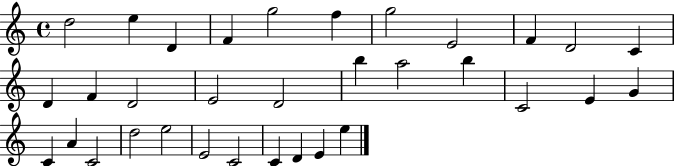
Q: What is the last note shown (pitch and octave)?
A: E5